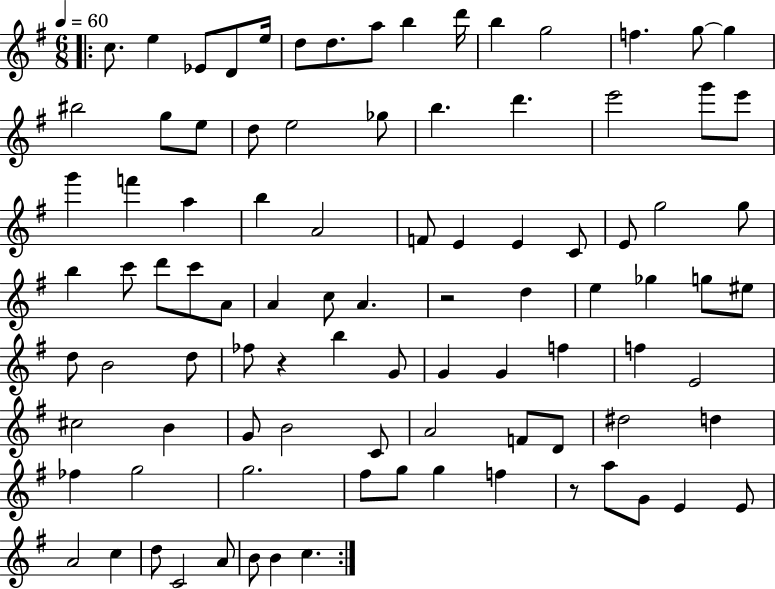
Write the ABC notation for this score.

X:1
T:
M:6/8
L:1/8
Q:1/4=60
K:G
|: c3/2 e2 _E D =e/2 | d d3/2 a b2 d'/2 | b2 g4 | =f3 g- g2 |
^b4 g e | d e4 _g | b3 d'3 | e'4 g' e' |
g'2 =f'2 a2 | b2 A4 | =F E2 E2 C | E g4 g |
b2 c' d' c' A | A2 c A3 | z4 d2 | e2 _g2 =g ^e |
d B4 d | _f z2 b2 G | G2 G2 =f2 | =f2 E4 |
^c4 B2 | G B4 C | A4 =F D | ^d4 =d2 |
_f2 g4 | g6 | f g g2 =f2 | z a G E2 E |
A4 c2 | d C4 A | B B2 c3 :|